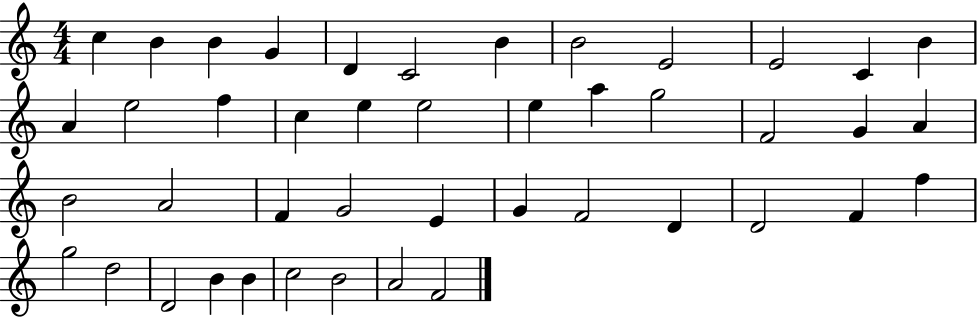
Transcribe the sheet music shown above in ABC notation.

X:1
T:
M:4/4
L:1/8
K:C
c2 B2 B2 G2 | D2 C4 B2 | B4 E4 | E4 C2 B2 |
A2 e4 f2 | c2 e2 e4 | e2 a2 g4 | F4 G2 A2 |
B4 A4 | F2 G4 E2 | G2 F4 D2 | D4 F2 f2 |
g4 d4 | D4 B2 B2 | c4 B4 | A4 F4 |]